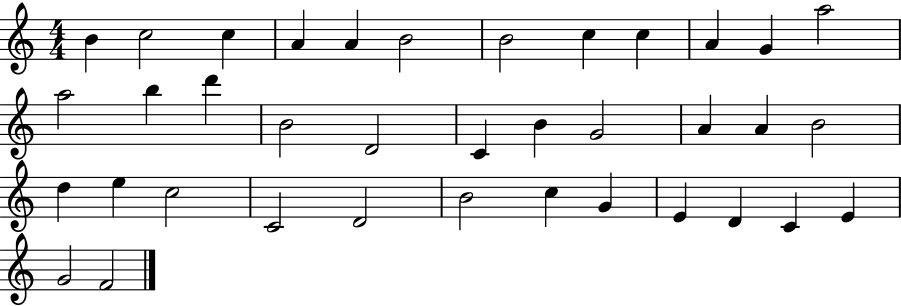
B4/q C5/h C5/q A4/q A4/q B4/h B4/h C5/q C5/q A4/q G4/q A5/h A5/h B5/q D6/q B4/h D4/h C4/q B4/q G4/h A4/q A4/q B4/h D5/q E5/q C5/h C4/h D4/h B4/h C5/q G4/q E4/q D4/q C4/q E4/q G4/h F4/h